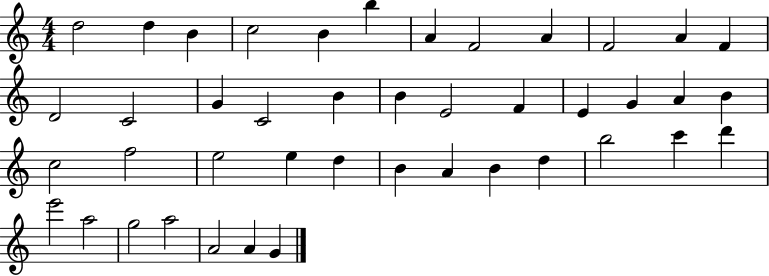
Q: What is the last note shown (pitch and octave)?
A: G4